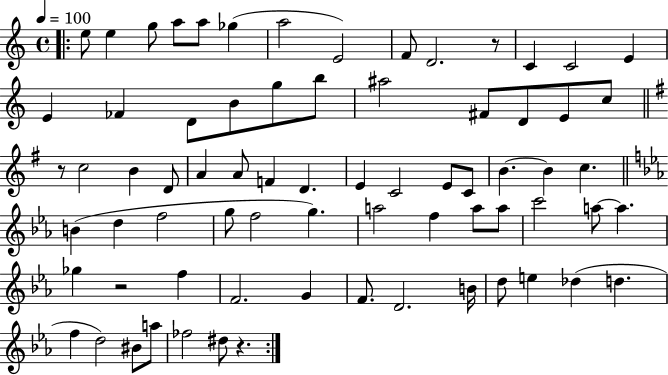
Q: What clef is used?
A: treble